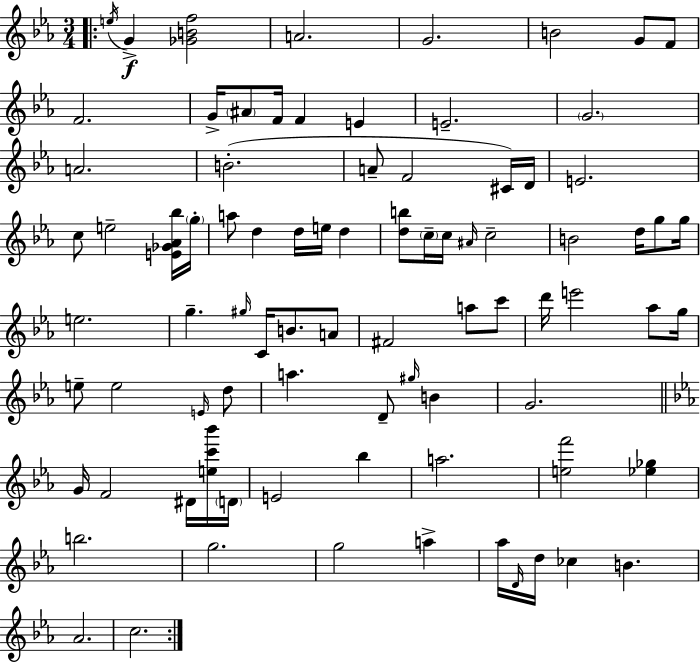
{E5/s} G4/q [Gb4,B4,F5]/h A4/h. G4/h. B4/h G4/e F4/e F4/h. G4/s A#4/e F4/s F4/q E4/q E4/h. G4/h. A4/h. B4/h. A4/e F4/h C#4/s D4/s E4/h. C5/e E5/h [E4,Gb4,Ab4,Bb5]/s G5/s A5/e D5/q D5/s E5/s D5/q [D5,B5]/e C5/s C5/s {A#4/s} C5/h B4/h D5/s G5/e G5/s E5/h. G5/q. {G#5/s} C4/s B4/e. A4/e F#4/h A5/e C6/e D6/s E6/h Ab5/e G5/s E5/e E5/h {E4/s} D5/e A5/q. D4/e {G#5/s} B4/q G4/h. G4/s F4/h D#4/s [E5,C6,Bb6]/s D4/s E4/h Bb5/q A5/h. [E5,F6]/h [Eb5,Gb5]/q B5/h. G5/h. G5/h A5/q Ab5/s {D4/s} D5/s Cb5/q B4/q. Ab4/h. C5/h.